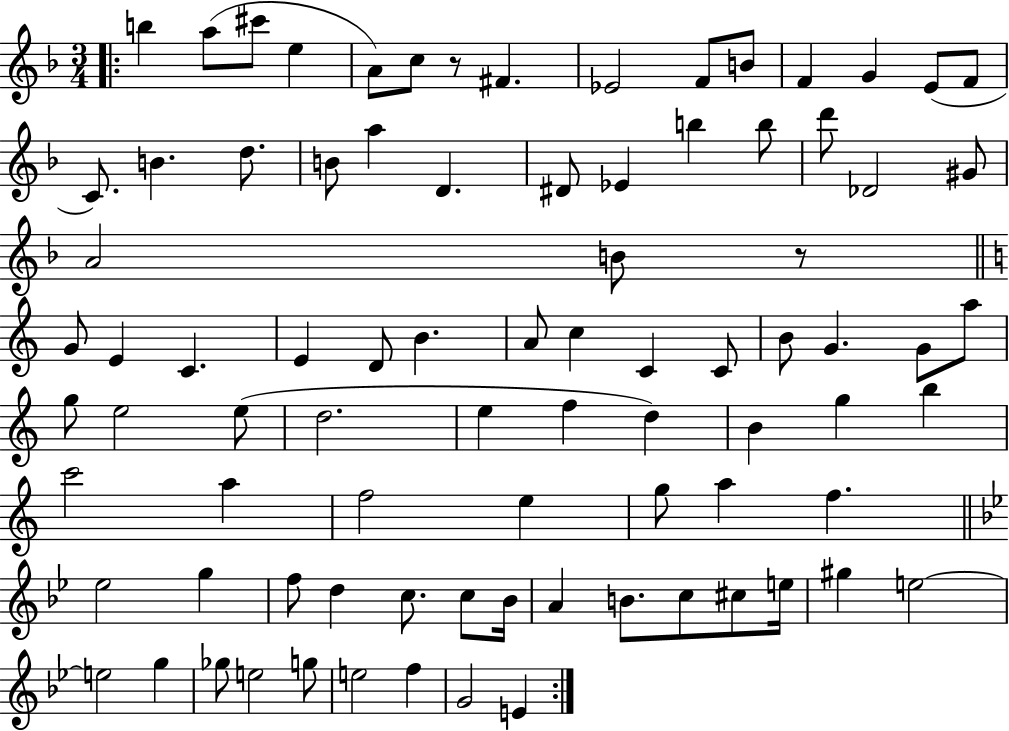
B5/q A5/e C#6/e E5/q A4/e C5/e R/e F#4/q. Eb4/h F4/e B4/e F4/q G4/q E4/e F4/e C4/e. B4/q. D5/e. B4/e A5/q D4/q. D#4/e Eb4/q B5/q B5/e D6/e Db4/h G#4/e A4/h B4/e R/e G4/e E4/q C4/q. E4/q D4/e B4/q. A4/e C5/q C4/q C4/e B4/e G4/q. G4/e A5/e G5/e E5/h E5/e D5/h. E5/q F5/q D5/q B4/q G5/q B5/q C6/h A5/q F5/h E5/q G5/e A5/q F5/q. Eb5/h G5/q F5/e D5/q C5/e. C5/e Bb4/s A4/q B4/e. C5/e C#5/e E5/s G#5/q E5/h E5/h G5/q Gb5/e E5/h G5/e E5/h F5/q G4/h E4/q